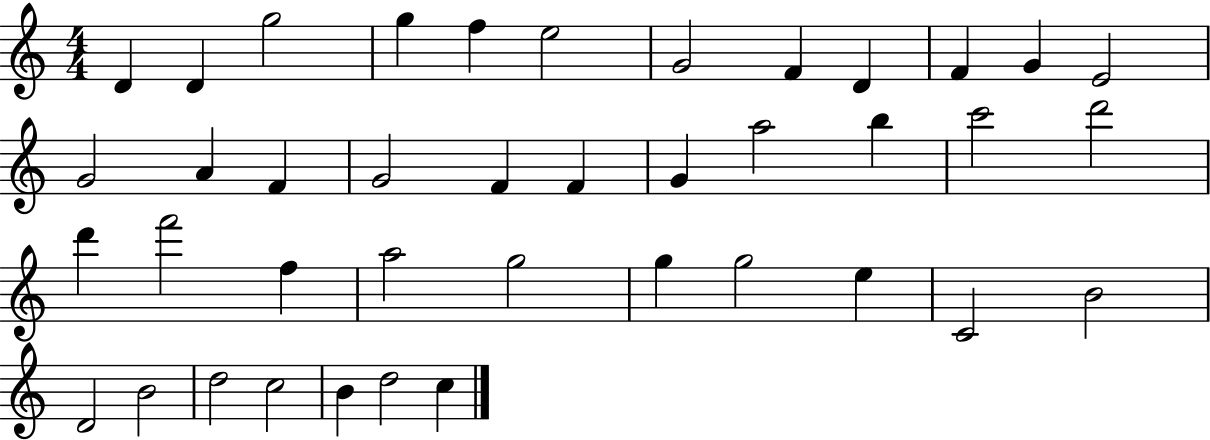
D4/q D4/q G5/h G5/q F5/q E5/h G4/h F4/q D4/q F4/q G4/q E4/h G4/h A4/q F4/q G4/h F4/q F4/q G4/q A5/h B5/q C6/h D6/h D6/q F6/h F5/q A5/h G5/h G5/q G5/h E5/q C4/h B4/h D4/h B4/h D5/h C5/h B4/q D5/h C5/q